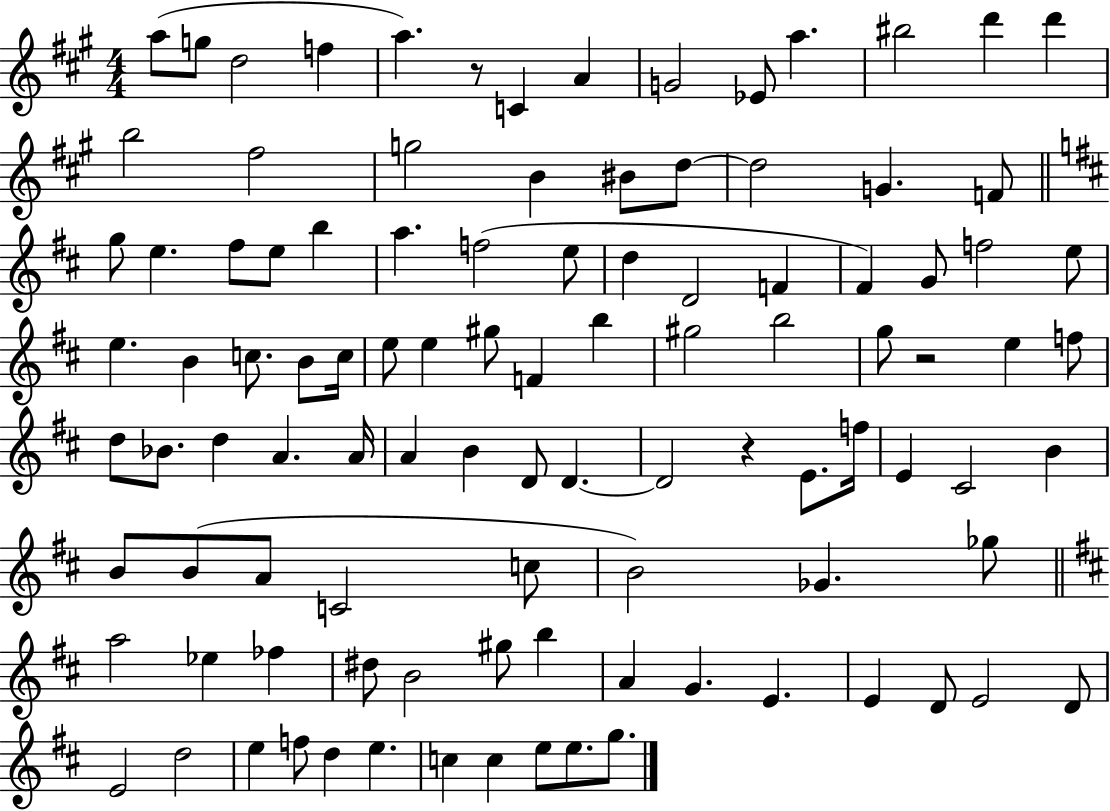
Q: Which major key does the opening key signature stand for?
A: A major